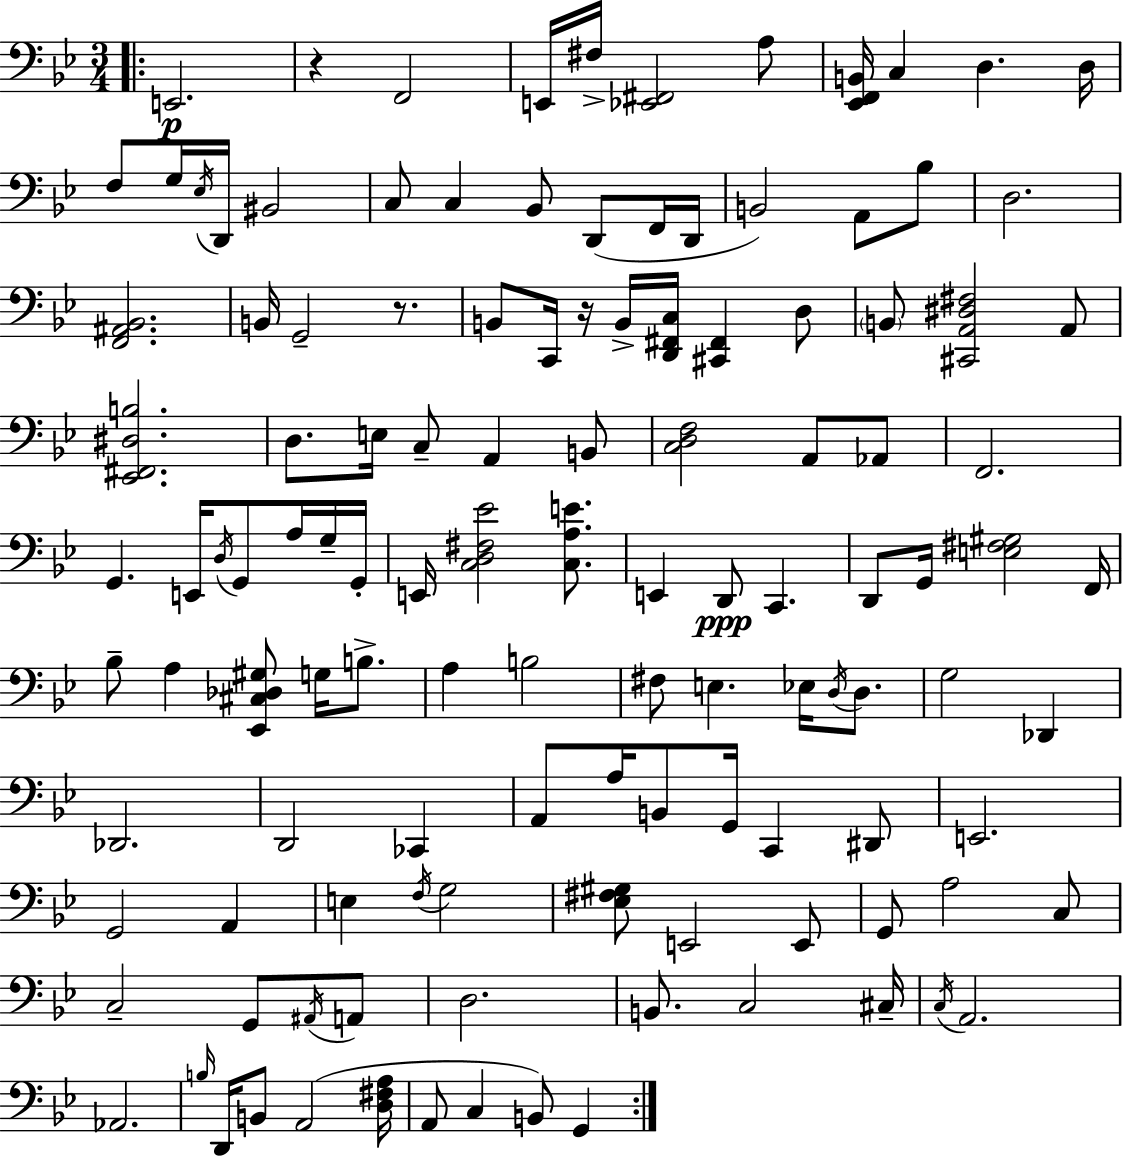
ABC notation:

X:1
T:
M:3/4
L:1/8
K:Bb clef=bass
|: !p!=E,,6 | z2 F,,4 | =E,,/2 !accent!^F,/2 [_E,,^F,,]4 A, | [E,,F,,=B,,]/2 C,2 D,3 D,/2 |
F, G,/2 {/E,/2} D,,/2 ^B,,4 | C, C,2 B,, (D,, F,,/2 D,,/2 | =B,,4) A,, _B, | D,6 |
[F,,^A,,B,,]6 | =B,,/2 !tenuto!G,,4 z3/2 | =B,, C,,/2 z/2 !accent!=B,,/2 [D,,^F,,C,]/2 [^C,,^F,,]2 D, | =B,, [^C,,A,,^D,^F,]4 A,, |
[E,,^F,,^D,=B,]6 | D,3/2 =E,/2 !tenuto!C, A,,2 =B,, | [C,D,F,]4 A,, _A,, | F,,6 |
G,,3 =E,,/2 {/D,/2} G,, A,/2 !tenuto!G,/2 .G,,/2 | =E,,/2 [C,D,^F,_E]4 [C,A,=E]3/2 | =E,,2 !ppp!D,, C,,3 | D,, G,,/2 [=E,^F,^G,]4 =F,,/2 |
!tenuto!B, A,2 [E,,^C,_D,^G,] =G,/2 !accent!=B,3/2 | A,2 =B,4 | ^F, =E,3 _E,/2 {/D,/2} D,3/2 | G,4 _D,,2 |
_D,,6 | D,,4 _C,,2 | A,, A,/2 =B,, G,,/2 C,,2 ^D,, | =E,,6 |
G,,4 A,,2 | =E,2 {/F,/2} G,4 | [E,^F,^G,] =E,,4 =E,, | G,, A,4 C, |
!tenuto!C,4 G,, {/^A,,/2} =A,, | D,6 | =B,,3/2 C,4 !tenuto!^C,/2 | {/C,/2} A,,6 |
_A,,6 | {=B,/2} D,,/2 =B,, (A,,4 [D,^F,A,]/2 | A,, C,2 =B,,) G,,2 :|